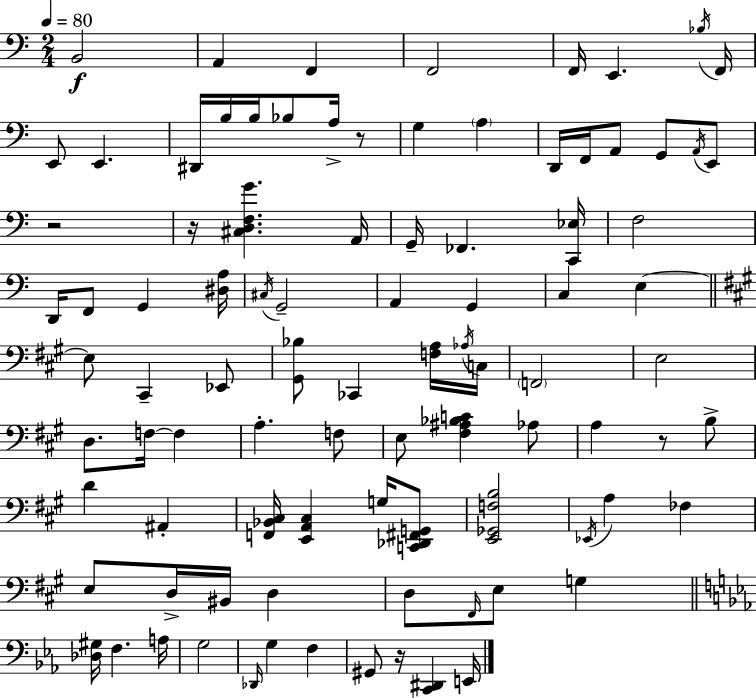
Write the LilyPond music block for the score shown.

{
  \clef bass
  \numericTimeSignature
  \time 2/4
  \key a \minor
  \tempo 4 = 80
  b,2\f | a,4 f,4 | f,2 | f,16 e,4. \acciaccatura { bes16 } f,16 | \break e,8 e,4. | dis,16 b16 b16 bes8 a16-> r8 | g4 \parenthesize a4 | d,16 f,16 a,8 g,8 \acciaccatura { a,16 } e,8 | \break r2 | r16 <cis d f g'>4. a,16 | g,16-- fes,4. <c, ees>16 | f2 | \break d,16 f,8 g,4 <dis a>16 | \acciaccatura { cis16 } g,2-- | a,4 g,4 | c4 e4~ | \break \bar "||" \break \key a \major e8 cis,4-- ees,8 | <gis, bes>8 ces,4 <f a>16 \acciaccatura { aes16 } c16 | \parenthesize f,2 | e2 | \break d8. f16~ f4 | a4.-. f8 | e8 <fis ais bes c'>4 aes8 | a4 r8 b8-> | \break d'4 ais,4-. | <f, bes, cis>16 <e, a, cis>4 g16 <c, des, fis, g,>8 | <e, ges, f b>2 | \acciaccatura { ees,16 } a4 fes4 | \break e8 d16-> bis,16 d4 | d8 \grace { fis,16 } e8 g4 | \bar "||" \break \key c \minor <des gis>16 f4. a16 | g2 | \grace { des,16 } g4 f4 | gis,8 r16 <c, dis,>4 e,16 | \break \bar "|."
}